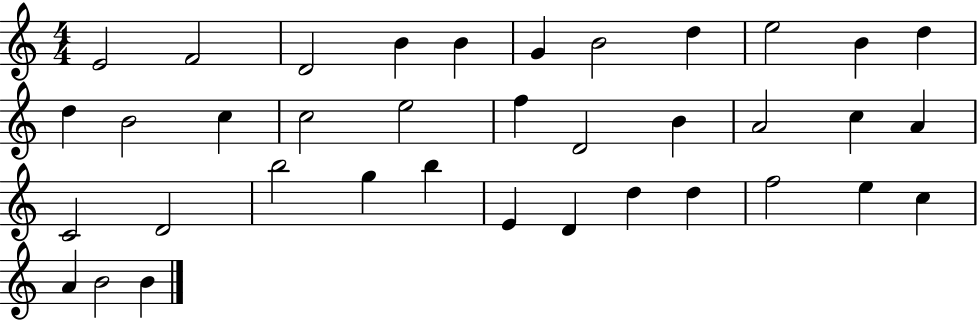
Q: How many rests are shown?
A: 0